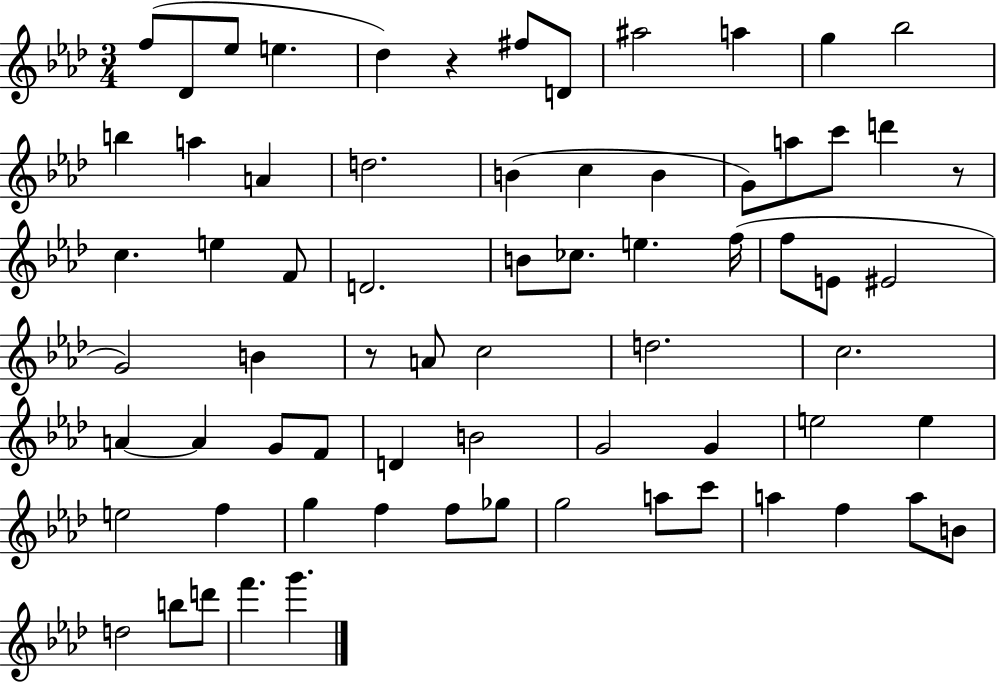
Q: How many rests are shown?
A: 3